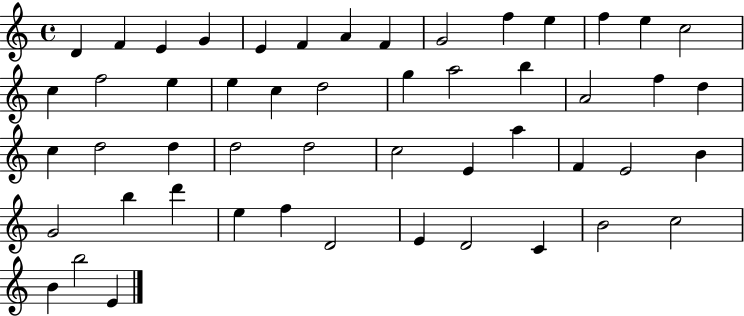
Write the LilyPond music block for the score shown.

{
  \clef treble
  \time 4/4
  \defaultTimeSignature
  \key c \major
  d'4 f'4 e'4 g'4 | e'4 f'4 a'4 f'4 | g'2 f''4 e''4 | f''4 e''4 c''2 | \break c''4 f''2 e''4 | e''4 c''4 d''2 | g''4 a''2 b''4 | a'2 f''4 d''4 | \break c''4 d''2 d''4 | d''2 d''2 | c''2 e'4 a''4 | f'4 e'2 b'4 | \break g'2 b''4 d'''4 | e''4 f''4 d'2 | e'4 d'2 c'4 | b'2 c''2 | \break b'4 b''2 e'4 | \bar "|."
}